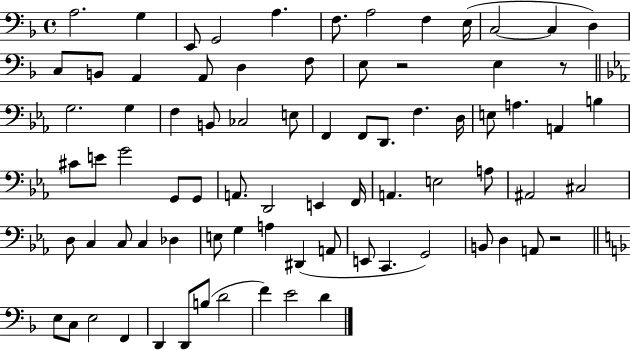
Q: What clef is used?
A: bass